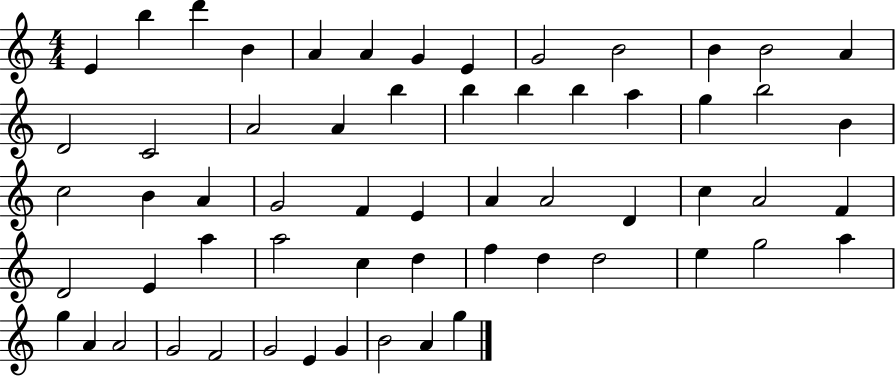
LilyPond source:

{
  \clef treble
  \numericTimeSignature
  \time 4/4
  \key c \major
  e'4 b''4 d'''4 b'4 | a'4 a'4 g'4 e'4 | g'2 b'2 | b'4 b'2 a'4 | \break d'2 c'2 | a'2 a'4 b''4 | b''4 b''4 b''4 a''4 | g''4 b''2 b'4 | \break c''2 b'4 a'4 | g'2 f'4 e'4 | a'4 a'2 d'4 | c''4 a'2 f'4 | \break d'2 e'4 a''4 | a''2 c''4 d''4 | f''4 d''4 d''2 | e''4 g''2 a''4 | \break g''4 a'4 a'2 | g'2 f'2 | g'2 e'4 g'4 | b'2 a'4 g''4 | \break \bar "|."
}